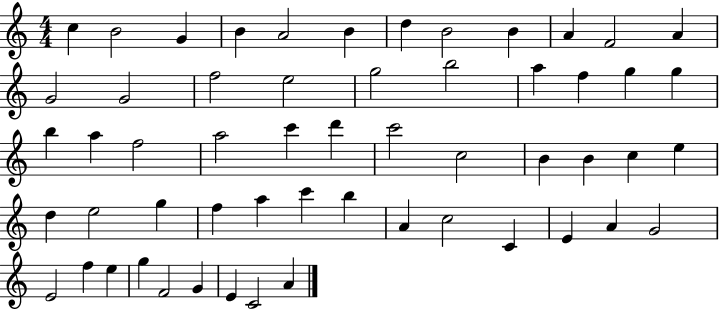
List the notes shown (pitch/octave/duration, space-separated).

C5/q B4/h G4/q B4/q A4/h B4/q D5/q B4/h B4/q A4/q F4/h A4/q G4/h G4/h F5/h E5/h G5/h B5/h A5/q F5/q G5/q G5/q B5/q A5/q F5/h A5/h C6/q D6/q C6/h C5/h B4/q B4/q C5/q E5/q D5/q E5/h G5/q F5/q A5/q C6/q B5/q A4/q C5/h C4/q E4/q A4/q G4/h E4/h F5/q E5/q G5/q F4/h G4/q E4/q C4/h A4/q